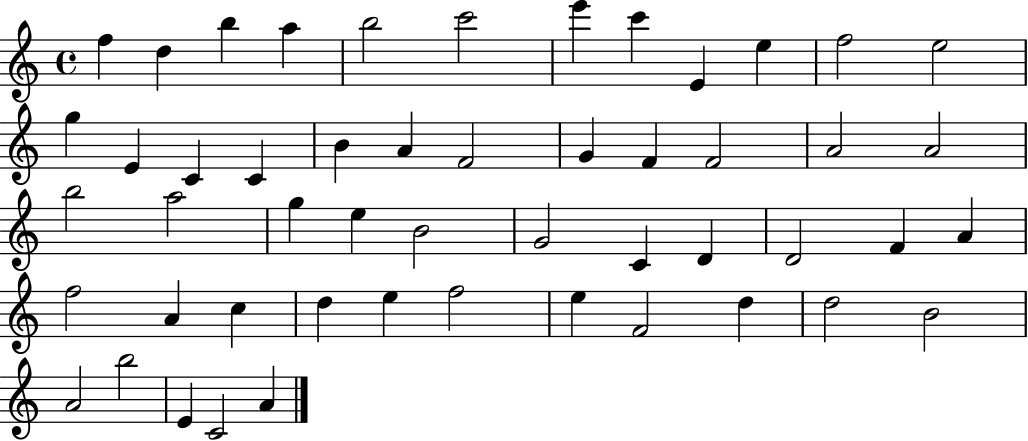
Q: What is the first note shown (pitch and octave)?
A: F5